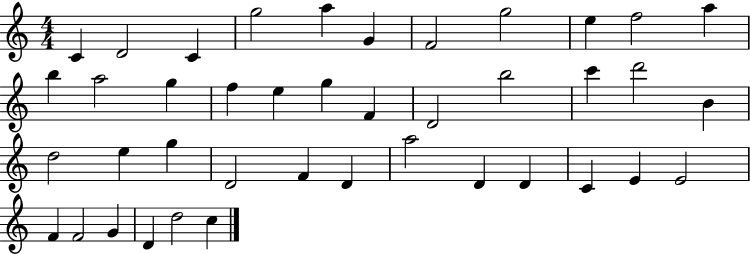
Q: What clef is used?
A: treble